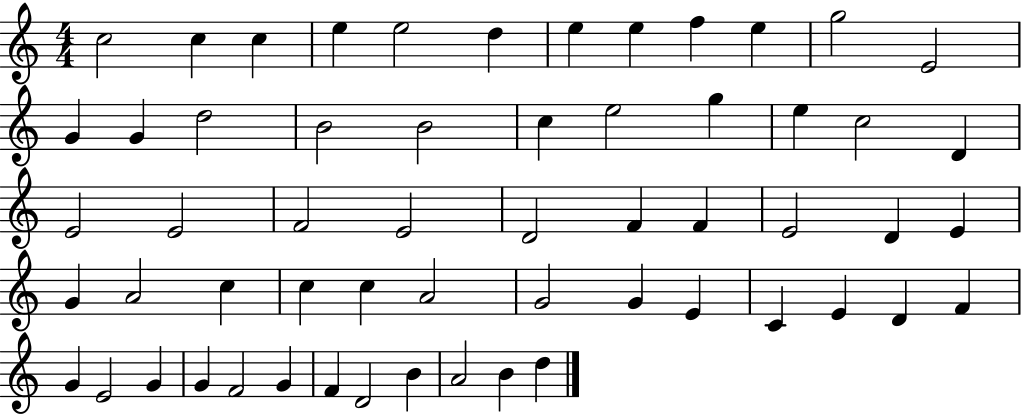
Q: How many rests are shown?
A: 0